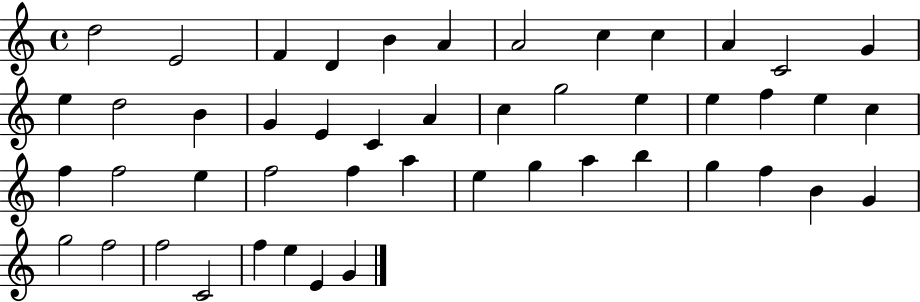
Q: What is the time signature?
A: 4/4